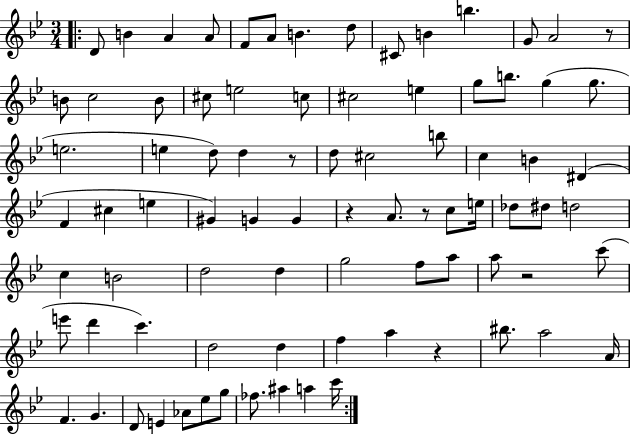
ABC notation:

X:1
T:
M:3/4
L:1/8
K:Bb
|: D =B2 A2 A | F A =B3 d | ^C =B2 =b3 | G A4 z |
=B c4 =B | ^c =e4 =c | ^c4 =e2 | g =b3/2 (g2 g3/2 |
=e6 | =e2 d) d2 z | d ^c4 =b | c2 =B2 (^D2 |
F2 ^c2 =e2 | ^G2) =G2 =G2 | z2 A3/2 z c =e/2 | _d ^d =d4 |
c2 =B4 | d4 d2 | g4 f a | a z4 (c' |
=e' d'2 c'3) | d4 d2 | f2 a2 z2 | ^b3/2 a4 A/2 |
F3 G3 | D =E2 _A _e g | _f3/2 ^a2 =a2 c'/2 :|